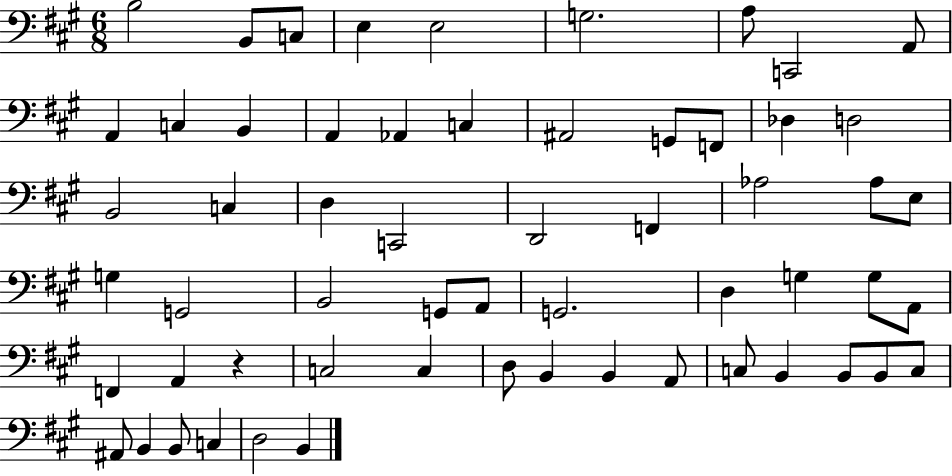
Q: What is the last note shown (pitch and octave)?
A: B2